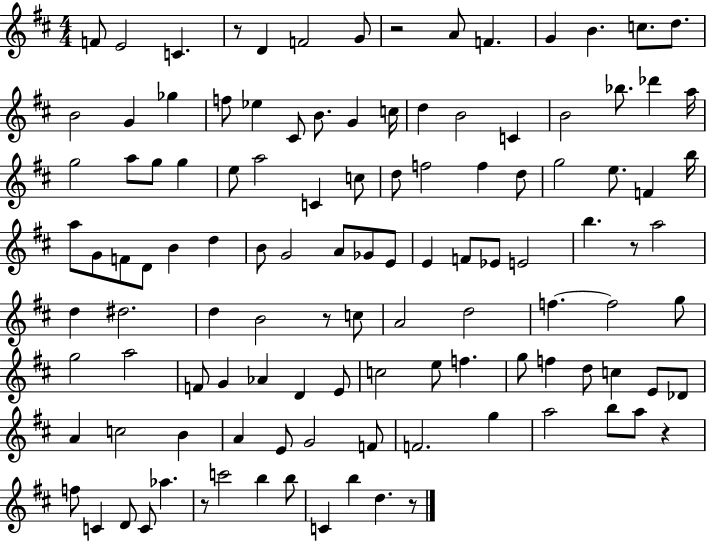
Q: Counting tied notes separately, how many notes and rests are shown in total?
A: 117